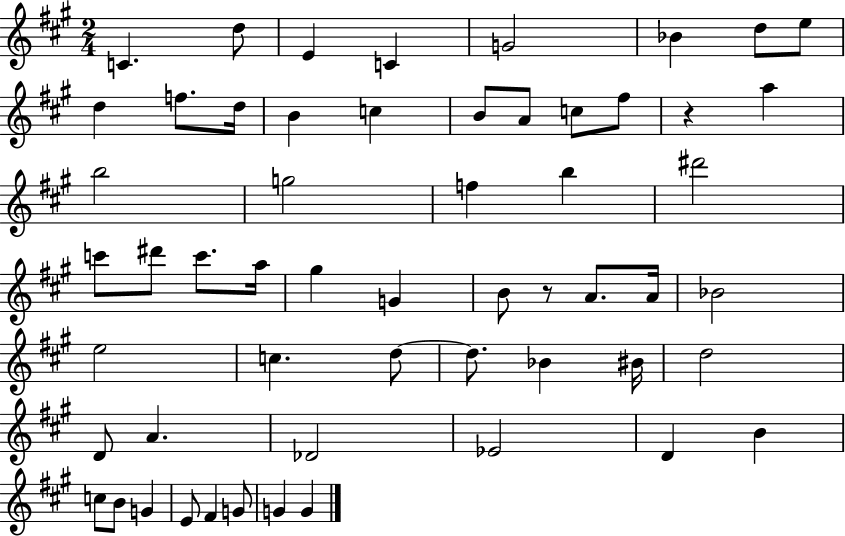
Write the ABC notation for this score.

X:1
T:
M:2/4
L:1/8
K:A
=C3 d | E2 =C2 | =G4 | _B2 d e |
d2 =f3/2 d/2 | B2 =c2 | B A =c f | z2 a2 |
b4 | =g4 | =f2 b2 | ^d'4 |
=c' ^d' =c'3/2 a/2 | g2 =G2 | B z A3/2 A/2 | _B4 |
e4 | =c3 d- | d3/2 _B2 ^B/2 | d4 |
D A3 | _D4 | _E4 | D2 B2 |
=c B =G2 | E F2 =G | =G2 =G2 |]